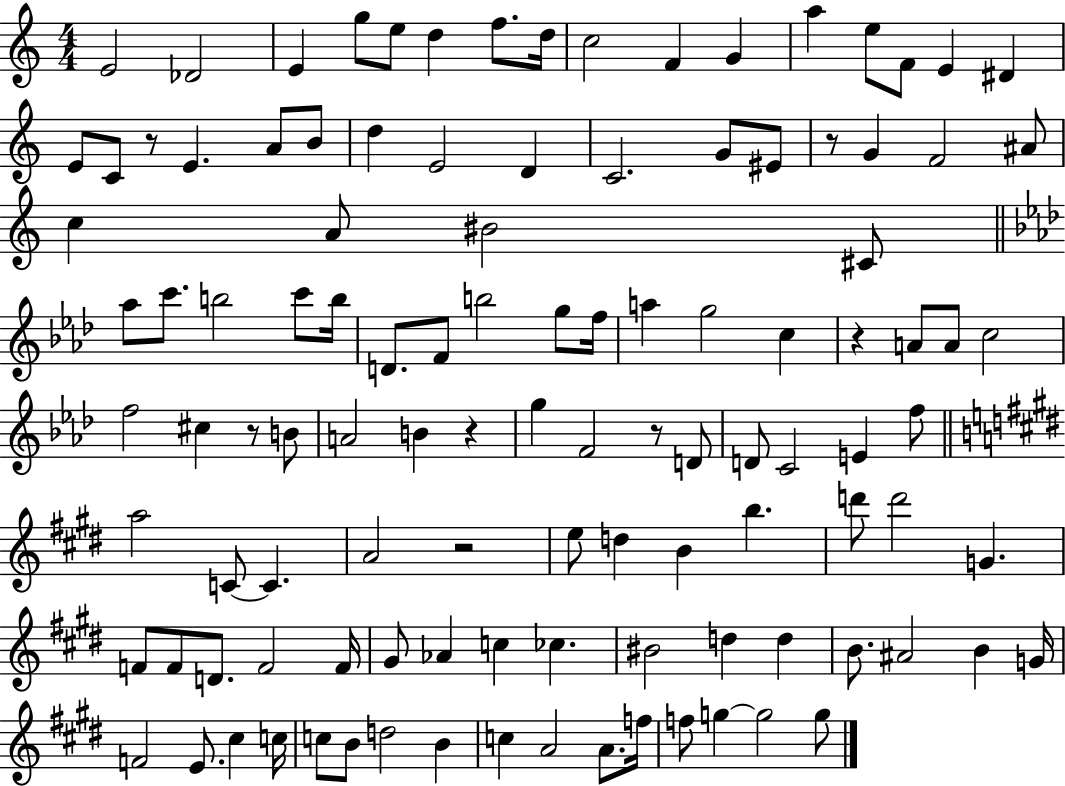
E4/h Db4/h E4/q G5/e E5/e D5/q F5/e. D5/s C5/h F4/q G4/q A5/q E5/e F4/e E4/q D#4/q E4/e C4/e R/e E4/q. A4/e B4/e D5/q E4/h D4/q C4/h. G4/e E#4/e R/e G4/q F4/h A#4/e C5/q A4/e B#4/h C#4/e Ab5/e C6/e. B5/h C6/e B5/s D4/e. F4/e B5/h G5/e F5/s A5/q G5/h C5/q R/q A4/e A4/e C5/h F5/h C#5/q R/e B4/e A4/h B4/q R/q G5/q F4/h R/e D4/e D4/e C4/h E4/q F5/e A5/h C4/e C4/q. A4/h R/h E5/e D5/q B4/q B5/q. D6/e D6/h G4/q. F4/e F4/e D4/e. F4/h F4/s G#4/e Ab4/q C5/q Cb5/q. B#4/h D5/q D5/q B4/e. A#4/h B4/q G4/s F4/h E4/e. C#5/q C5/s C5/e B4/e D5/h B4/q C5/q A4/h A4/e. F5/s F5/e G5/q G5/h G5/e